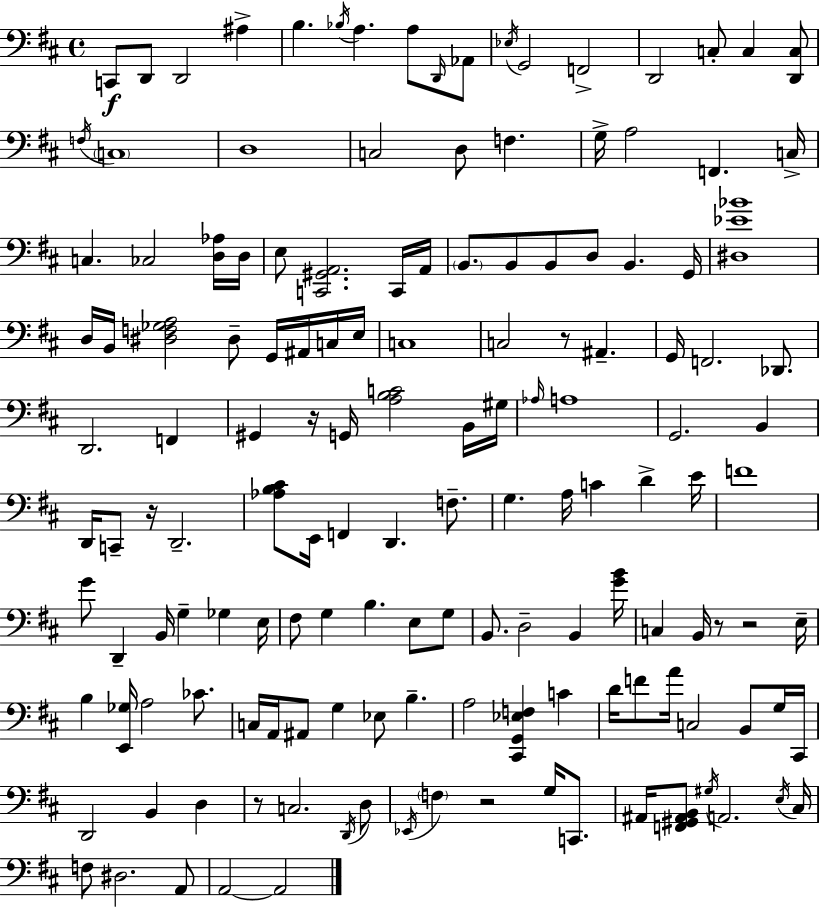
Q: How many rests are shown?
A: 7